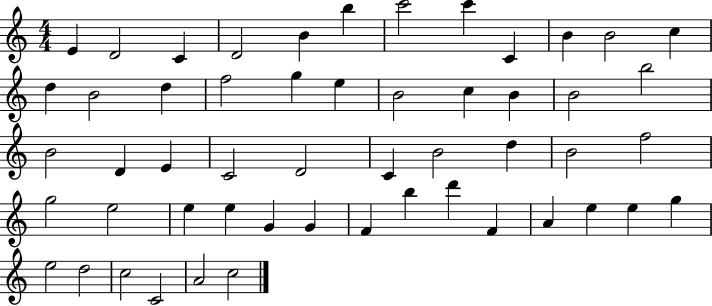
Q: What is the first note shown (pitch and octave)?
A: E4